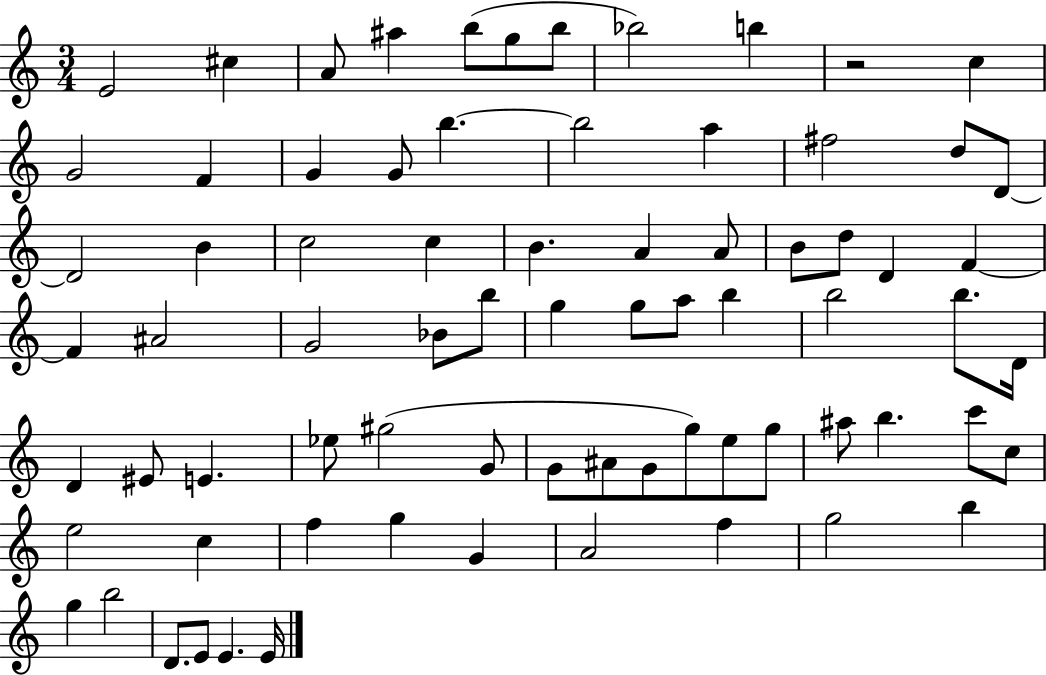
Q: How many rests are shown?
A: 1